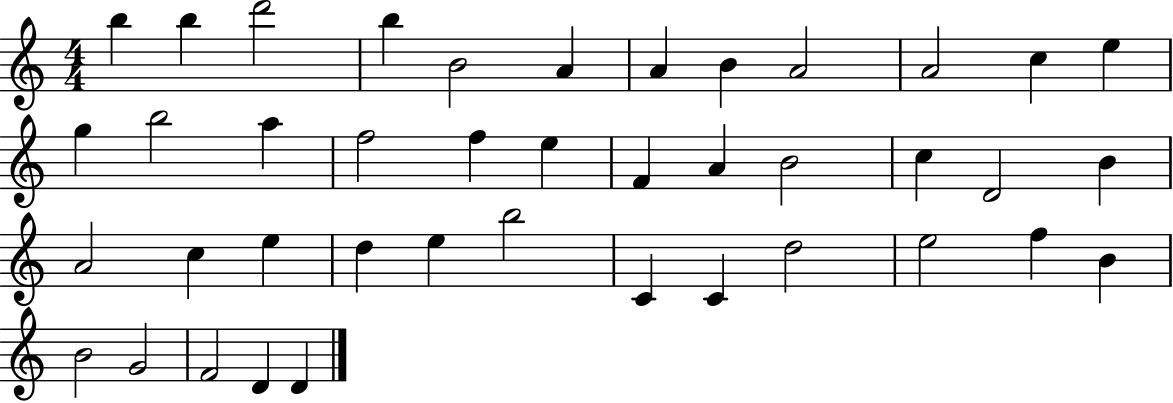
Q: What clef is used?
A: treble